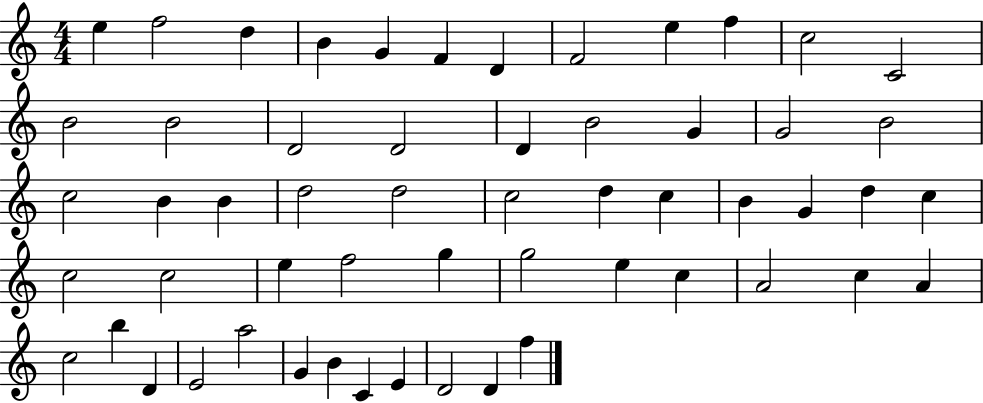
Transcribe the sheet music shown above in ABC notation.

X:1
T:
M:4/4
L:1/8
K:C
e2 f4 d2 | B2 G2 F2 D2 | F4 e2 f2 | c4 C4 |
B4 B4 | D4 D4 | D2 B4 G2 | G4 B4 |
c4 B2 B2 | d4 d4 | c4 d2 c2 | B2 G2 d2 c2 |
c4 c4 | e2 f4 g2 | g4 e2 c2 | A4 c2 A2 |
c4 b2 D2 | E4 a4 | G2 B2 C2 E2 | D4 D2 f2 |]